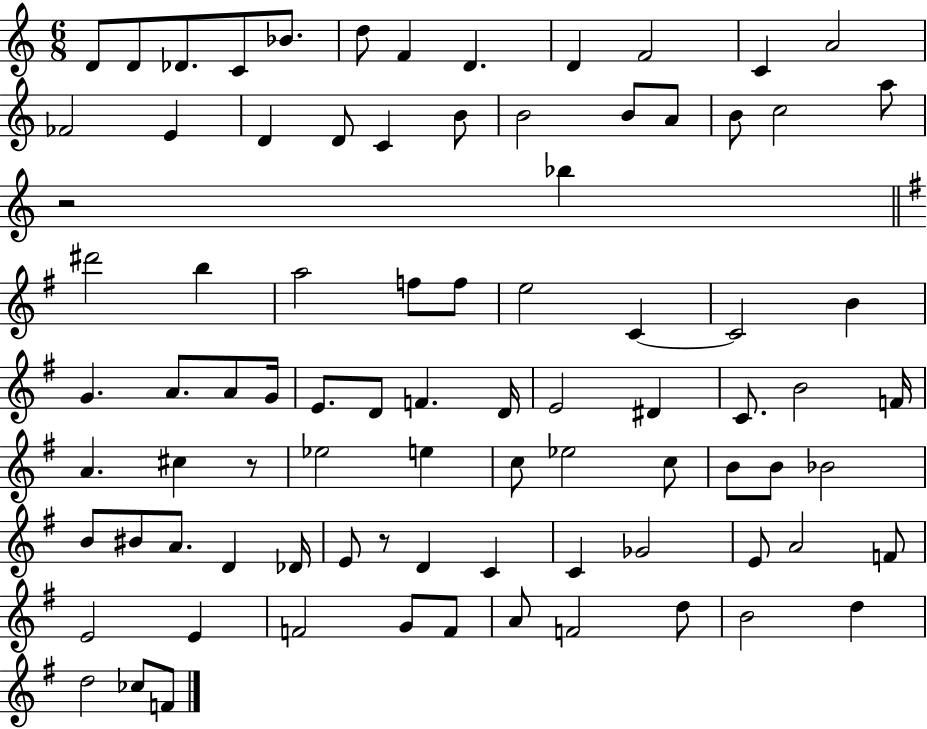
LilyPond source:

{
  \clef treble
  \numericTimeSignature
  \time 6/8
  \key c \major
  d'8 d'8 des'8. c'8 bes'8. | d''8 f'4 d'4. | d'4 f'2 | c'4 a'2 | \break fes'2 e'4 | d'4 d'8 c'4 b'8 | b'2 b'8 a'8 | b'8 c''2 a''8 | \break r2 bes''4 | \bar "||" \break \key g \major dis'''2 b''4 | a''2 f''8 f''8 | e''2 c'4~ | c'2 b'4 | \break g'4. a'8. a'8 g'16 | e'8. d'8 f'4. d'16 | e'2 dis'4 | c'8. b'2 f'16 | \break a'4. cis''4 r8 | ees''2 e''4 | c''8 ees''2 c''8 | b'8 b'8 bes'2 | \break b'8 bis'8 a'8. d'4 des'16 | e'8 r8 d'4 c'4 | c'4 ges'2 | e'8 a'2 f'8 | \break e'2 e'4 | f'2 g'8 f'8 | a'8 f'2 d''8 | b'2 d''4 | \break d''2 ces''8 f'8 | \bar "|."
}